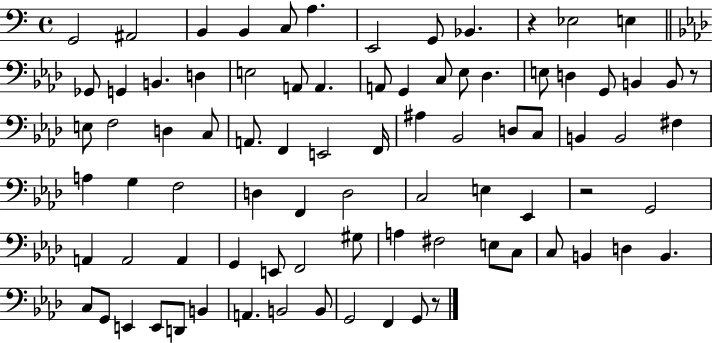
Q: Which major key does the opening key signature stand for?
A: C major